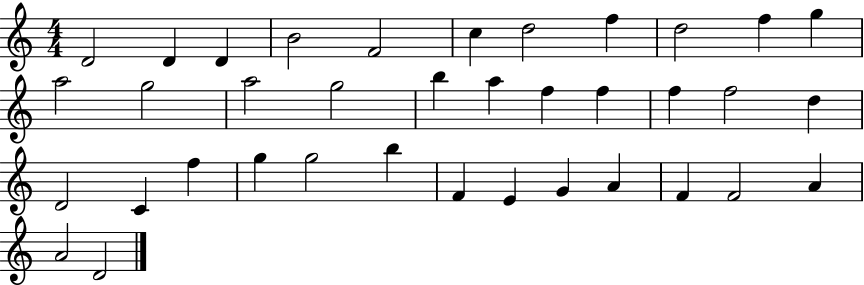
X:1
T:
M:4/4
L:1/8
K:C
D4 D2 D2 | B4 F4 | c2 d4 f2 | d4 f2 g2 |
a4 g4 | a4 g4 | b2 a2 f2 f2 | f2 f4 d2 |
D4 C2 f2 | g2 g4 b2 | F2 E2 G2 A2 | F2 F4 A2 |
A4 D4 |]